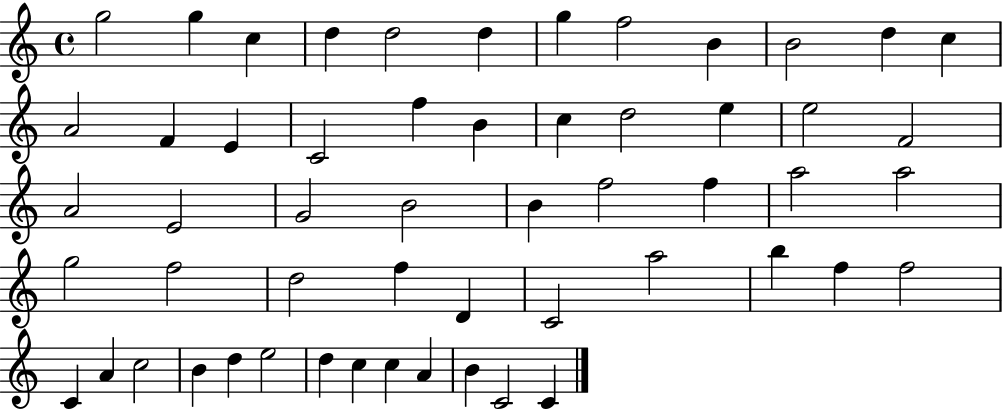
G5/h G5/q C5/q D5/q D5/h D5/q G5/q F5/h B4/q B4/h D5/q C5/q A4/h F4/q E4/q C4/h F5/q B4/q C5/q D5/h E5/q E5/h F4/h A4/h E4/h G4/h B4/h B4/q F5/h F5/q A5/h A5/h G5/h F5/h D5/h F5/q D4/q C4/h A5/h B5/q F5/q F5/h C4/q A4/q C5/h B4/q D5/q E5/h D5/q C5/q C5/q A4/q B4/q C4/h C4/q